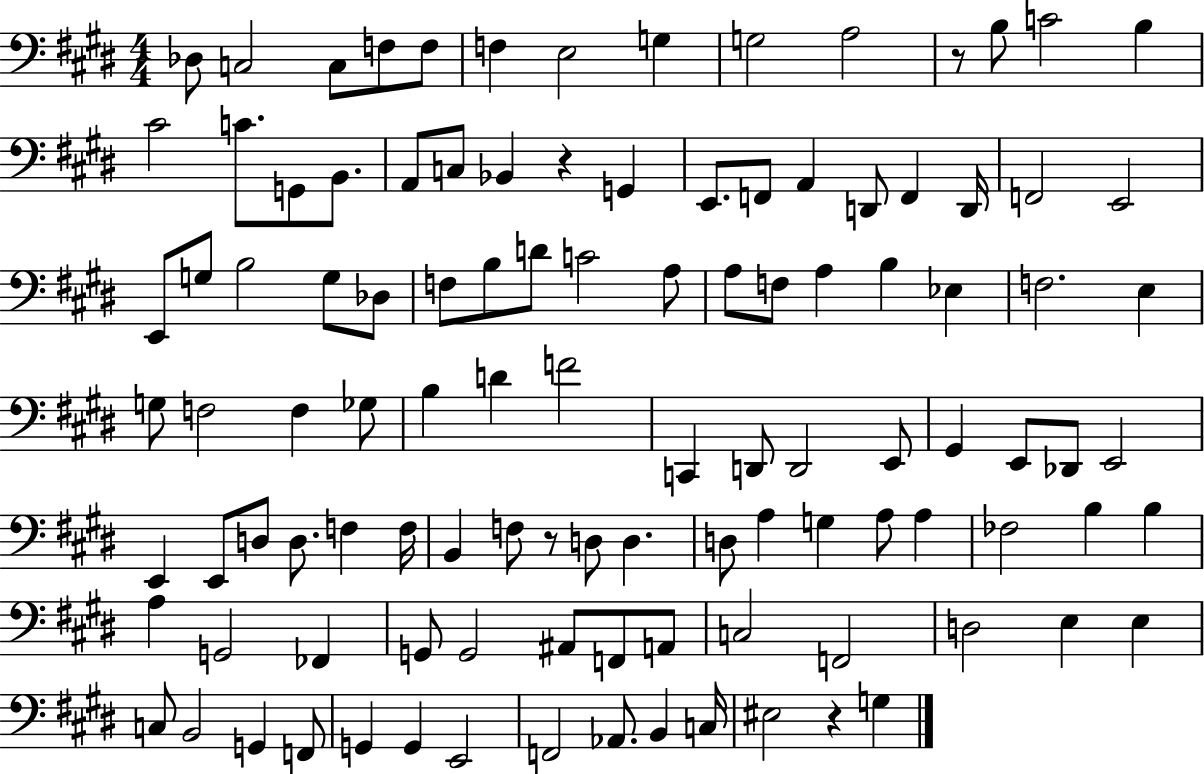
{
  \clef bass
  \numericTimeSignature
  \time 4/4
  \key e \major
  des8 c2 c8 f8 f8 | f4 e2 g4 | g2 a2 | r8 b8 c'2 b4 | \break cis'2 c'8. g,8 b,8. | a,8 c8 bes,4 r4 g,4 | e,8. f,8 a,4 d,8 f,4 d,16 | f,2 e,2 | \break e,8 g8 b2 g8 des8 | f8 b8 d'8 c'2 a8 | a8 f8 a4 b4 ees4 | f2. e4 | \break g8 f2 f4 ges8 | b4 d'4 f'2 | c,4 d,8 d,2 e,8 | gis,4 e,8 des,8 e,2 | \break e,4 e,8 d8 d8. f4 f16 | b,4 f8 r8 d8 d4. | d8 a4 g4 a8 a4 | fes2 b4 b4 | \break a4 g,2 fes,4 | g,8 g,2 ais,8 f,8 a,8 | c2 f,2 | d2 e4 e4 | \break c8 b,2 g,4 f,8 | g,4 g,4 e,2 | f,2 aes,8. b,4 c16 | eis2 r4 g4 | \break \bar "|."
}